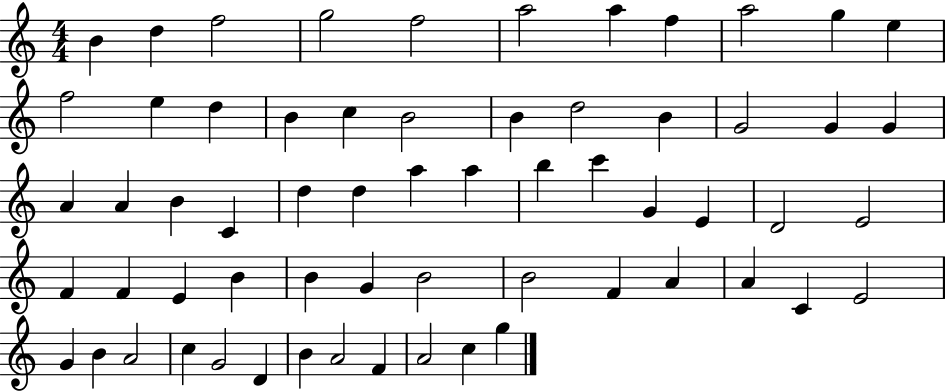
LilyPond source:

{
  \clef treble
  \numericTimeSignature
  \time 4/4
  \key c \major
  b'4 d''4 f''2 | g''2 f''2 | a''2 a''4 f''4 | a''2 g''4 e''4 | \break f''2 e''4 d''4 | b'4 c''4 b'2 | b'4 d''2 b'4 | g'2 g'4 g'4 | \break a'4 a'4 b'4 c'4 | d''4 d''4 a''4 a''4 | b''4 c'''4 g'4 e'4 | d'2 e'2 | \break f'4 f'4 e'4 b'4 | b'4 g'4 b'2 | b'2 f'4 a'4 | a'4 c'4 e'2 | \break g'4 b'4 a'2 | c''4 g'2 d'4 | b'4 a'2 f'4 | a'2 c''4 g''4 | \break \bar "|."
}